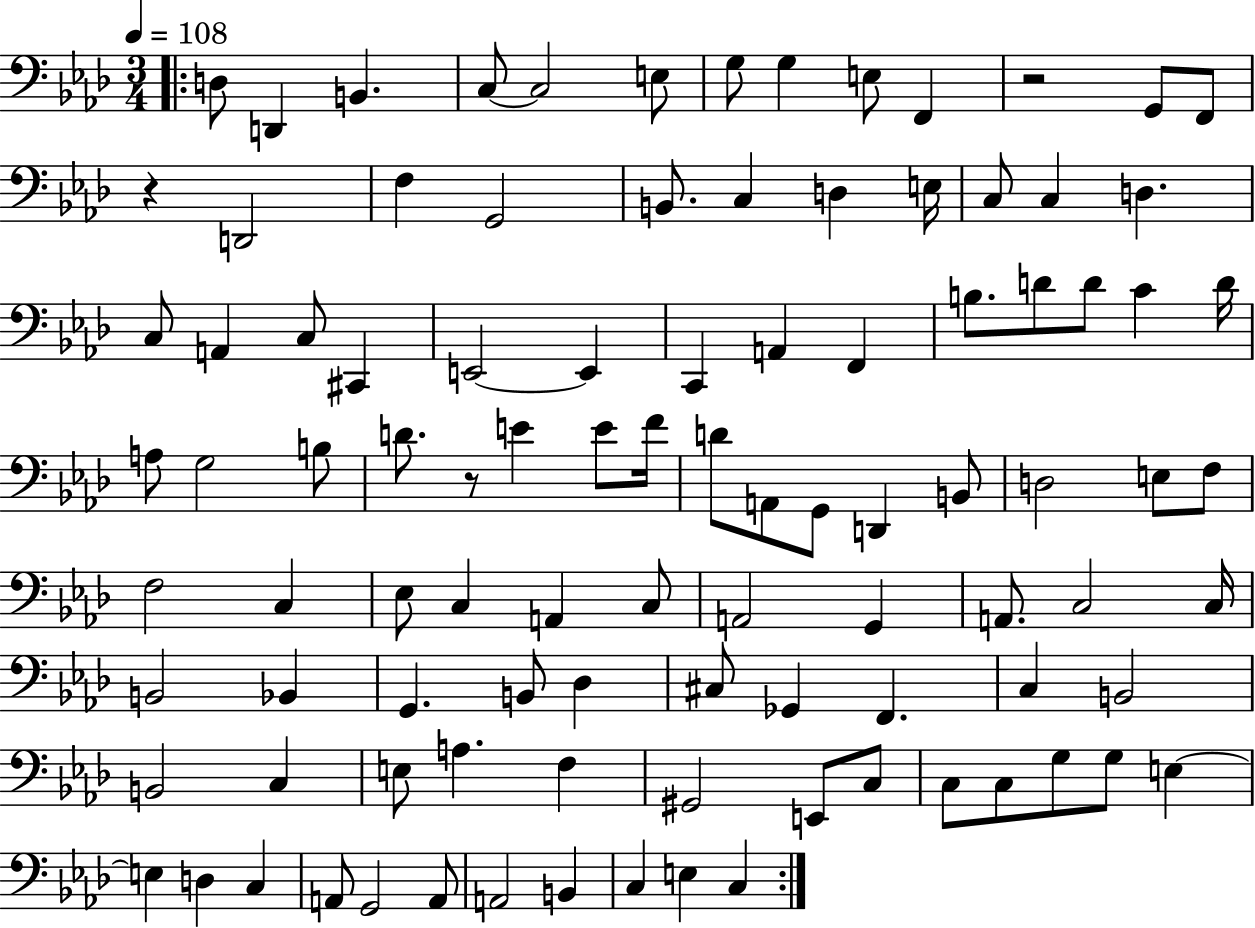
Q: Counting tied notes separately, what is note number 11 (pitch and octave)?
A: G2